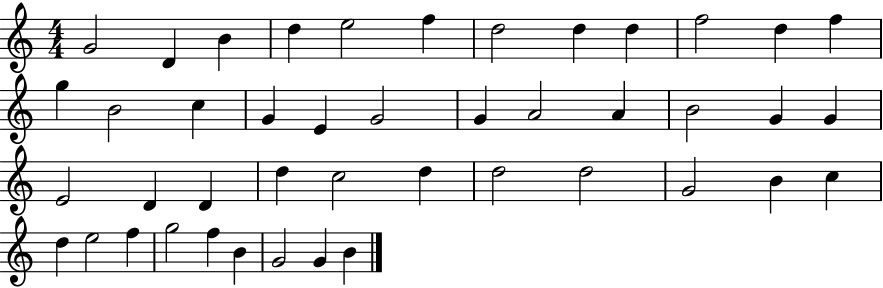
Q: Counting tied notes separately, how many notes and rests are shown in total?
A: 44